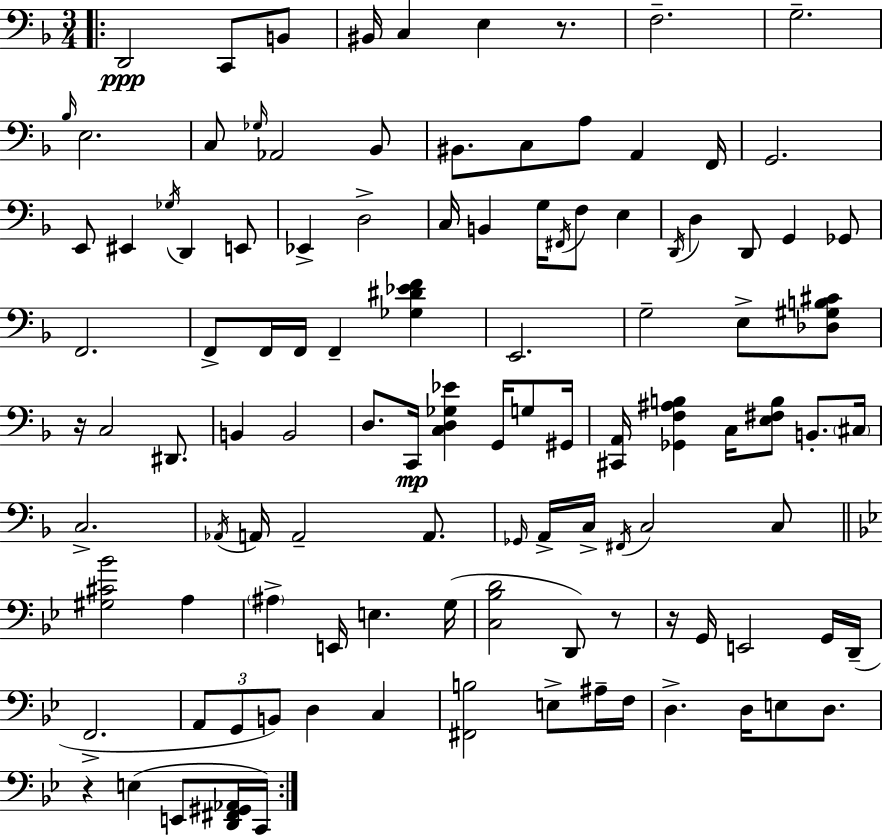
X:1
T:
M:3/4
L:1/8
K:F clef=bass
|: !ppp!D,,4 C,, =B,, | ^B,,/2 C,2 E,2 z3/2 | !tenuto!F,6 | !tenuto!G,6 |
{B,/2} E,6 | C, {_G,/2} _A,,4 B,, | ^B,,3/2 C, A, A,,2 F,,/2 | G,,6 |
E,, ^E,,2 {/_G,/2} D,,2 =E,, | !accent!_E,,2 !accent!D,4 | C,/2 =B,,2 G,/2 {/^F,,/2} =F, E,2 | {/D,,/2} D,2 D,, G,,2 _G,, |
F,,6 | !accent!F,, F,,/2 F,,/2 !tenuto!F,,2 [_G,^D_EF]2 | E,,6 | !tenuto!G,4 !accent!E, [_D,^G,=B,^C] |
z/2 C,4 ^D,,3/2 | =B,,2 =B,,4 | D,3/2 !mp!C,,/2 [C,D,_G,_E]2 =G,,/2 =G, ^G,,/2 | [^C,,A,,]/2 [_G,,F,^A,=B,]2 =C,/2 [E,^F,=B,] .=B,,3/2 ^C,/2 |
!accent!C,6 | {/_A,,/2} =A,,/2 !tenuto!=A,,4 =A,,3/2 | {_G,,/2} !accent!A,,/2 !accent!C,/2 {/^F,,/2} C,4 C, ||
K:Bb clef=bass
[^G,^CB]4 A,2 | !accent!^A,2 =E,,/2 =E,3 (G,/2 | [C,B,D]4 D,,) z | z/2 G,,/2 =E,,4 G,,/2 (!tenuto!D,,/2 |
!accent!F,,6 | (3A,, G,, =B,,) D,2 C,2 | [^F,,=B,]4 !accent!=E, !tenuto!^A,/2 =F,/2 | !accent!D,3 D,/2 =E, D,3/2 |
z2 (=E,2 =E,, [D,,^F,,^G,,_A,,]/2 C,,/2) :|